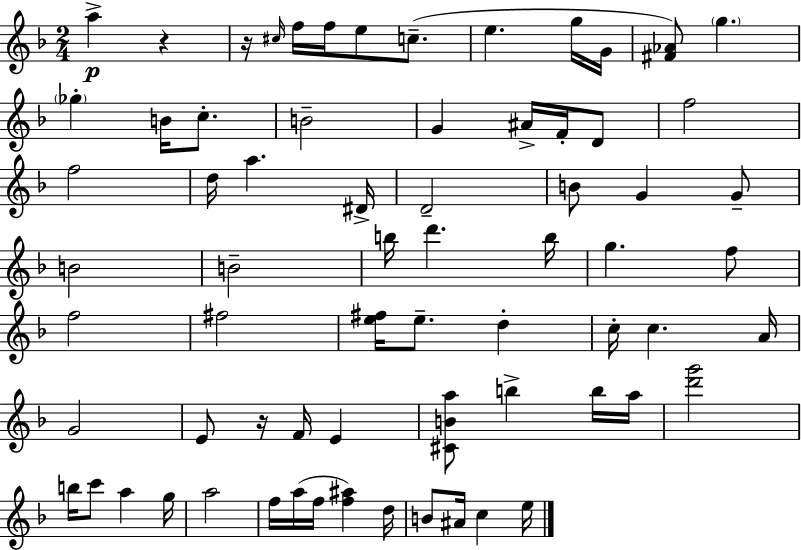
{
  \clef treble
  \numericTimeSignature
  \time 2/4
  \key d \minor
  a''4->\p r4 | r16 \grace { cis''16 } f''16 f''16 e''8 c''8.--( | e''4. g''16 g'16 | <fis' aes'>8) \parenthesize g''4. | \break \parenthesize ges''4-. b'16 c''8.-. | b'2-- | g'4 ais'16-> f'16-. d'8 | f''2 | \break f''2 | d''16 a''4. dis'16-> | d'2-- | b'8 g'4 g'8-- | \break b'2 | b'2-- | b''16 d'''4. b''16 | g''4. f''8 | \break f''2 | fis''2 | <e'' fis''>16 e''8.-- d''4-. | c''16-. c''4. a'16 | \break g'2 | e'8 r16 f'16 e'4 | <cis' b' a''>8 b''4-> b''16 a''16 | <d''' g'''>2 | \break b''16 c'''8 a''4 g''16 | a''2 | f''16 a''16( f''16 <f'' ais''>4) d''16 | b'8 ais'16 c''4 e''16 | \break \bar "|."
}